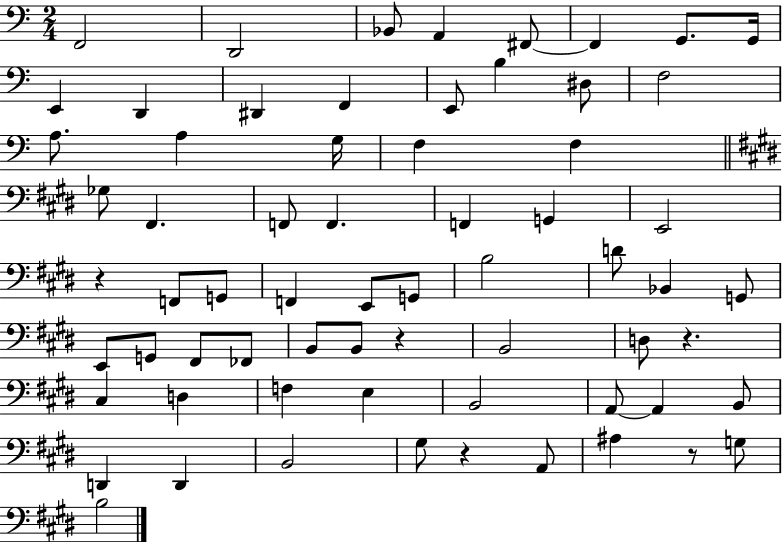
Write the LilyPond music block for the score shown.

{
  \clef bass
  \numericTimeSignature
  \time 2/4
  \key c \major
  f,2 | d,2 | bes,8 a,4 fis,8~ | fis,4 g,8. g,16 | \break e,4 d,4 | dis,4 f,4 | e,8 b4 dis8 | f2 | \break a8. a4 g16 | f4 f4 | \bar "||" \break \key e \major ges8 fis,4. | f,8 f,4. | f,4 g,4 | e,2 | \break r4 f,8 g,8 | f,4 e,8 g,8 | b2 | d'8 bes,4 g,8 | \break e,8 g,8 fis,8 fes,8 | b,8 b,8 r4 | b,2 | d8 r4. | \break cis4 d4 | f4 e4 | b,2 | a,8~ a,4 b,8 | \break d,4 d,4 | b,2 | gis8 r4 a,8 | ais4 r8 g8 | \break b2 | \bar "|."
}